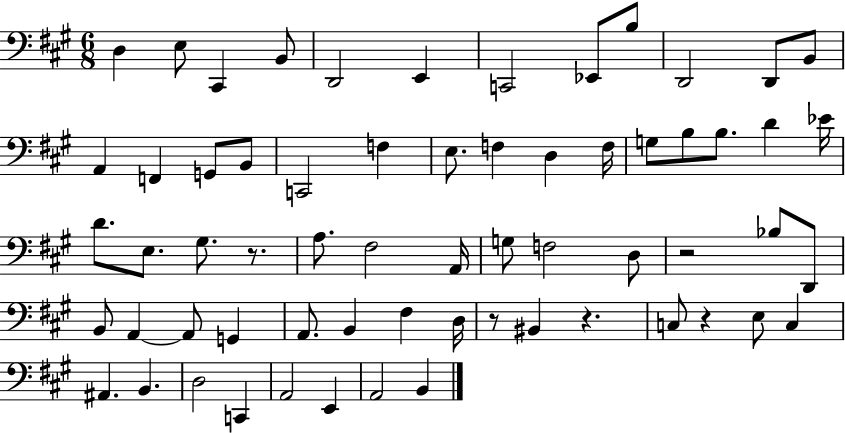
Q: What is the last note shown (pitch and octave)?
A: B2